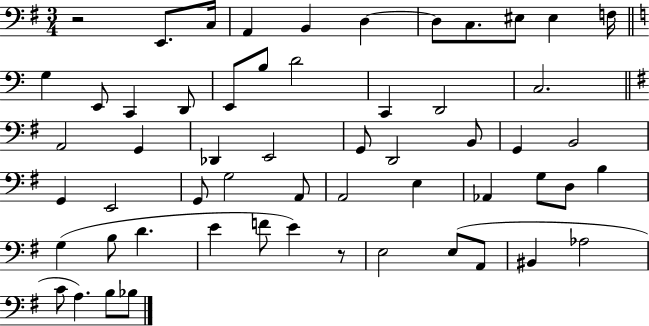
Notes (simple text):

R/h E2/e. C3/s A2/q B2/q D3/q D3/e C3/e. E#3/e E#3/q F3/s G3/q E2/e C2/q D2/e E2/e B3/e D4/h C2/q D2/h C3/h. A2/h G2/q Db2/q E2/h G2/e D2/h B2/e G2/q B2/h G2/q E2/h G2/e G3/h A2/e A2/h E3/q Ab2/q G3/e D3/e B3/q G3/q B3/e D4/q. E4/q F4/e E4/q R/e E3/h E3/e A2/e B#2/q Ab3/h C4/e A3/q. B3/e Bb3/e